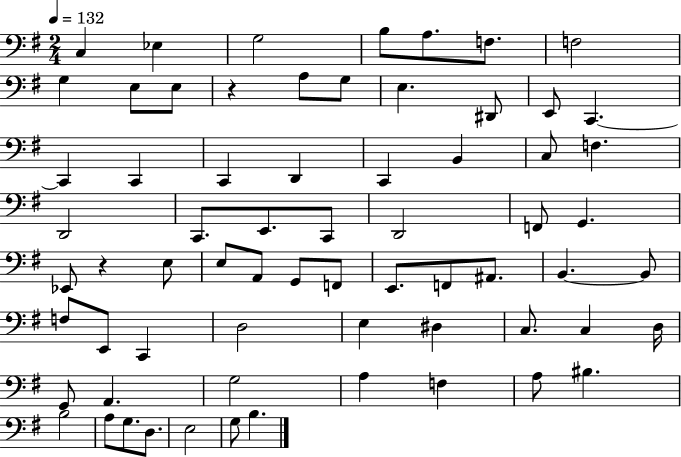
X:1
T:
M:2/4
L:1/8
Q:1/4=132
K:G clef=bass
C,2 _E,2 | G,4 | B, A,3/2 =F,3/2 | =F,4 |
G,2 E, E, | z2 A, G, | E,3 ^D,, | E,, C,,3- |
C,,2 C,,2 | C,,2 D,,2 | C,,2 B,,2 | C, =F,3 |
D,,4 | C,,3/2 E,,3/2 C,, | D,,4 | =F,, G,,3 |
_E,, z2 =E, | E, A,, G,, =F,, | E,,3/2 =F,, ^A,,3/2 | B,,3- B,, |
=F, E,, C,,2 | D,4 | E,2 ^D,2 | C,3/2 C,2 D,/2 |
G,, A,,3 | G,4 | A,2 =F,2 | A, ^B,3 |
B,4 | A, G,3/2 D,3/2 | E,4 | G, B,3 |]